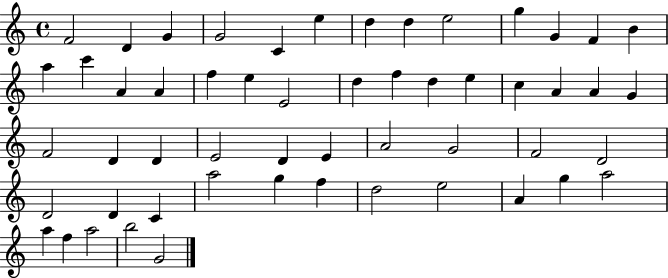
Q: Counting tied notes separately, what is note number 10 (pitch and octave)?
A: G5